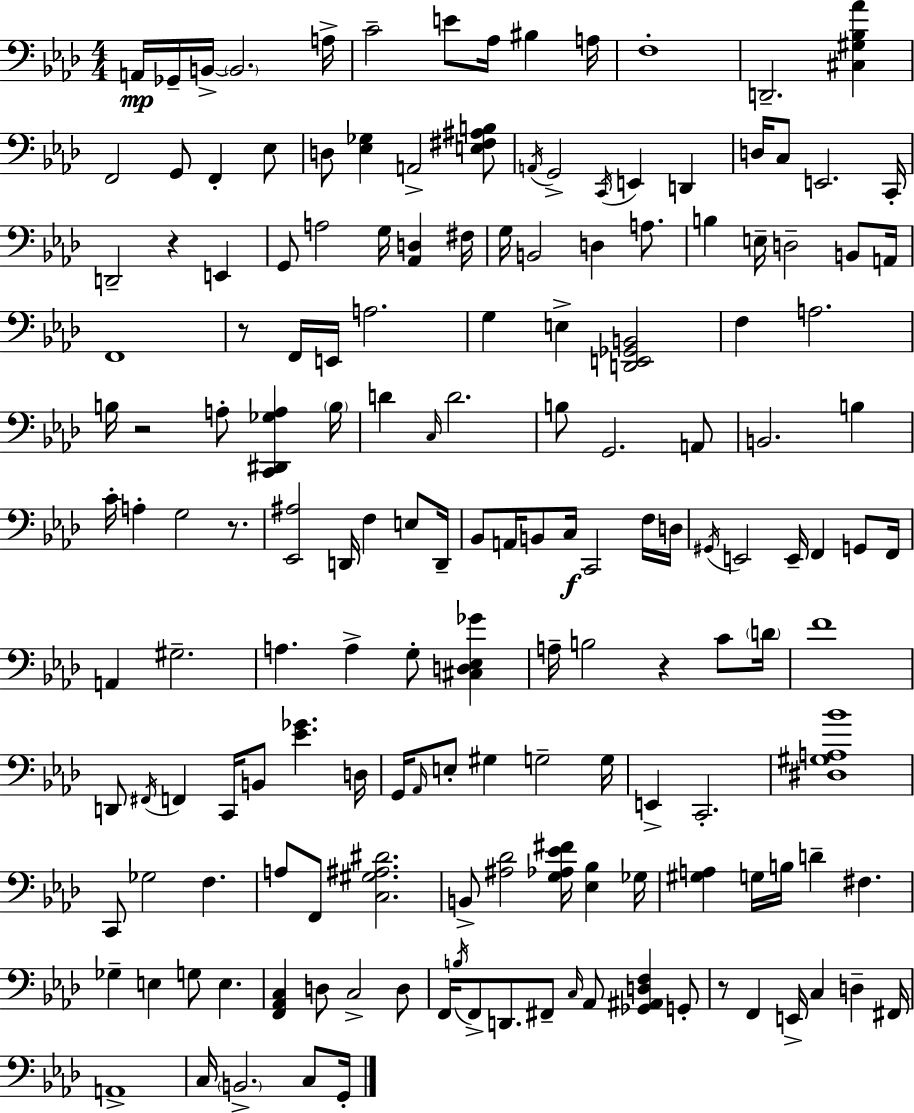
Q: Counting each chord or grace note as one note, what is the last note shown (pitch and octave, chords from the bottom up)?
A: G2